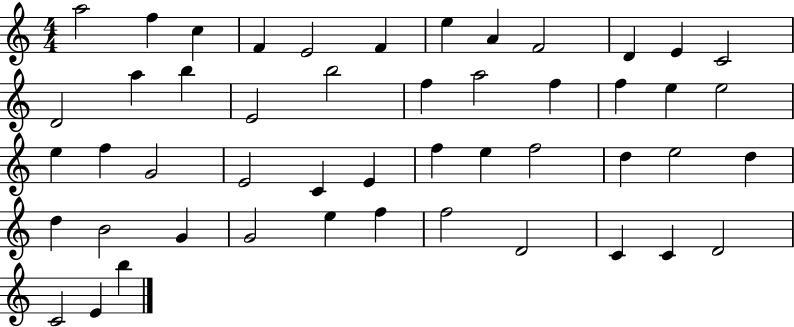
X:1
T:
M:4/4
L:1/8
K:C
a4 f2 c2 | F2 E4 F2 | e2 A2 F4 | D2 E2 C4 |
D4 a2 b2 | E4 b4 | f2 a4 f2 | f2 e2 e4 |
e2 f2 G4 | E4 C2 E2 | f2 e2 f4 | d2 e4 d2 |
d2 B4 G2 | G4 e2 f2 | f4 D4 | C2 C2 D4 |
C4 E2 b2 |]